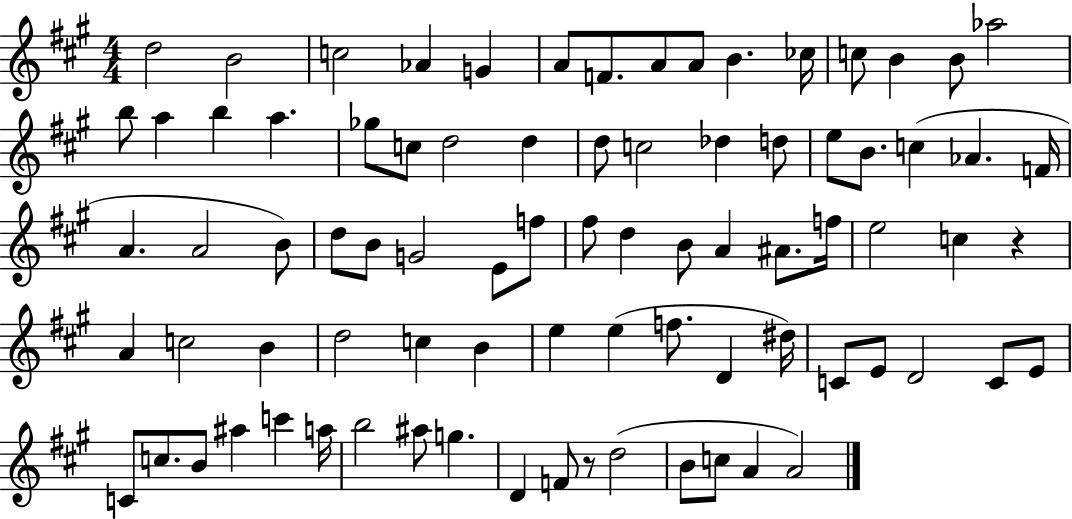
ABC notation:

X:1
T:
M:4/4
L:1/8
K:A
d4 B4 | =c4 _A2 =G2 | A =F3/2 A A B3 _c/2 | =c B2 B _a4 |
b a2 b2 a3 | _g =c d4 d2 | d =c4 _d2 =d | e B3/2 (=c2 _A3 =F/2 |
A3 A4 B) | d B =G4 E =f | f d2 B A2 ^A3/2 =f/2 | e4 =c2 z2 |
A2 =c4 B2 | d4 =c2 B2 | e2 (e2 =f3/2 D2 ^d/2) | =C E D4 =C E |
=C =c3/2 B ^a2 =c'2 =a/2 | b4 ^a =g3 | D2 =F z (d4 | B =c A2 A4) |]